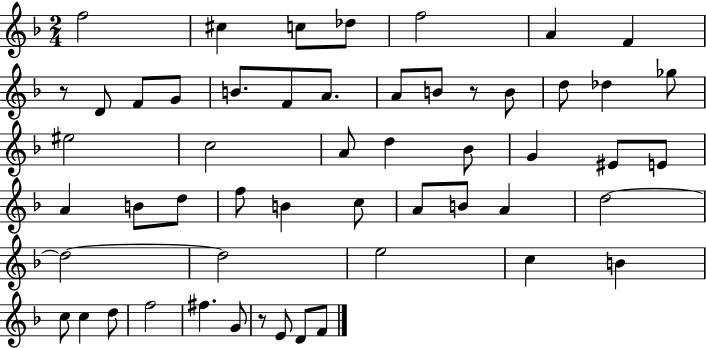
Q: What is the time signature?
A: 2/4